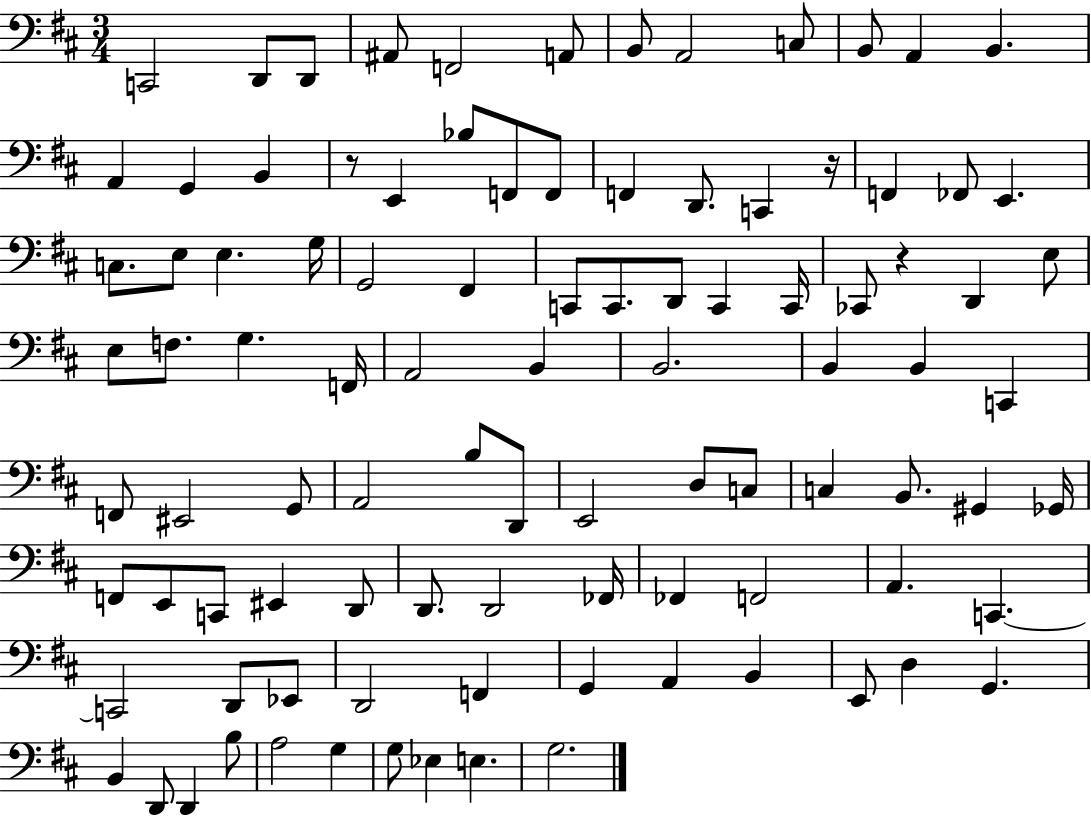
{
  \clef bass
  \numericTimeSignature
  \time 3/4
  \key d \major
  c,2 d,8 d,8 | ais,8 f,2 a,8 | b,8 a,2 c8 | b,8 a,4 b,4. | \break a,4 g,4 b,4 | r8 e,4 bes8 f,8 f,8 | f,4 d,8. c,4 r16 | f,4 fes,8 e,4. | \break c8. e8 e4. g16 | g,2 fis,4 | c,8 c,8. d,8 c,4 c,16 | ces,8 r4 d,4 e8 | \break e8 f8. g4. f,16 | a,2 b,4 | b,2. | b,4 b,4 c,4 | \break f,8 eis,2 g,8 | a,2 b8 d,8 | e,2 d8 c8 | c4 b,8. gis,4 ges,16 | \break f,8 e,8 c,8 eis,4 d,8 | d,8. d,2 fes,16 | fes,4 f,2 | a,4. c,4.~ | \break c,2 d,8 ees,8 | d,2 f,4 | g,4 a,4 b,4 | e,8 d4 g,4. | \break b,4 d,8 d,4 b8 | a2 g4 | g8 ees4 e4. | g2. | \break \bar "|."
}